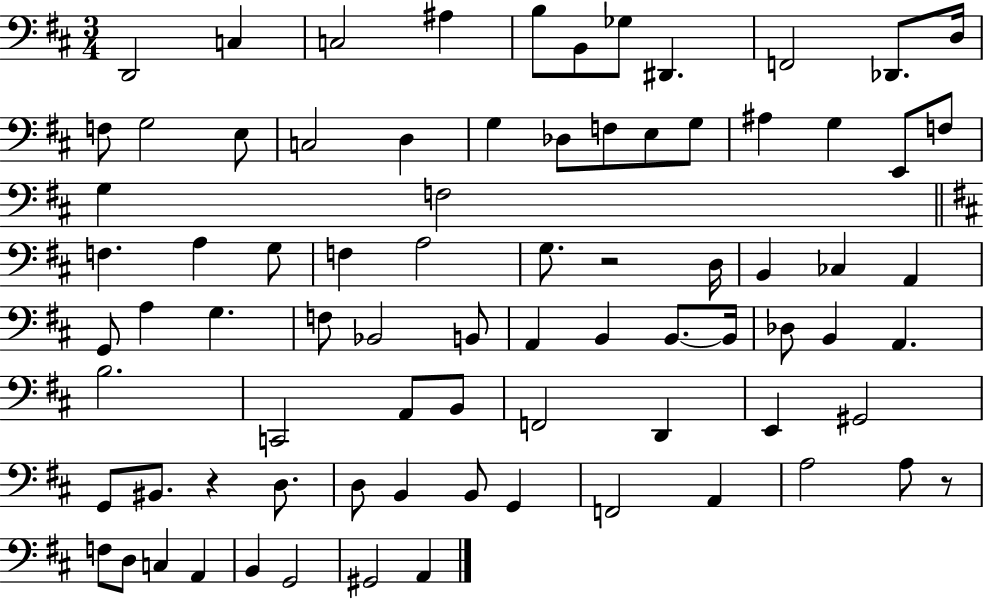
X:1
T:
M:3/4
L:1/8
K:D clef=bass
D,,4 =C,2 | =C,4 ^A,2 | B, B,, _G, ^D,,3 | =F,,4 _D,,3/2 =D,/2 |
=F, G,4 E, | =C,4 D,2 | G,2 _D, =F, E, G, | ^A,2 G,2 E,, =F, |
G,2 =F,4 ||
K:D clef=bass
=F,3 A,2 G, | =F,2 A,4 | G,3/2 z4 D,/2 | B,,2 _C,2 A,,2 |
G,, A,2 G,3 | =F, _B,,4 =B,, | A,,2 B,,2 B,,3/2- B,,/2 | _D, B,,2 A,,3 |
B,6 | =C,,4 A,, B,, | =F,,4 D,,2 | E,,2 ^G,,4 |
G,, ^B,,3/2 z2 D,3/2 | D, B,,2 B,, G,,2 | =F,,4 A,,2 | A,4 A, z |
=F, D, =C,2 A,,2 | B,,2 G,,4 | ^G,,4 A,,2 |]